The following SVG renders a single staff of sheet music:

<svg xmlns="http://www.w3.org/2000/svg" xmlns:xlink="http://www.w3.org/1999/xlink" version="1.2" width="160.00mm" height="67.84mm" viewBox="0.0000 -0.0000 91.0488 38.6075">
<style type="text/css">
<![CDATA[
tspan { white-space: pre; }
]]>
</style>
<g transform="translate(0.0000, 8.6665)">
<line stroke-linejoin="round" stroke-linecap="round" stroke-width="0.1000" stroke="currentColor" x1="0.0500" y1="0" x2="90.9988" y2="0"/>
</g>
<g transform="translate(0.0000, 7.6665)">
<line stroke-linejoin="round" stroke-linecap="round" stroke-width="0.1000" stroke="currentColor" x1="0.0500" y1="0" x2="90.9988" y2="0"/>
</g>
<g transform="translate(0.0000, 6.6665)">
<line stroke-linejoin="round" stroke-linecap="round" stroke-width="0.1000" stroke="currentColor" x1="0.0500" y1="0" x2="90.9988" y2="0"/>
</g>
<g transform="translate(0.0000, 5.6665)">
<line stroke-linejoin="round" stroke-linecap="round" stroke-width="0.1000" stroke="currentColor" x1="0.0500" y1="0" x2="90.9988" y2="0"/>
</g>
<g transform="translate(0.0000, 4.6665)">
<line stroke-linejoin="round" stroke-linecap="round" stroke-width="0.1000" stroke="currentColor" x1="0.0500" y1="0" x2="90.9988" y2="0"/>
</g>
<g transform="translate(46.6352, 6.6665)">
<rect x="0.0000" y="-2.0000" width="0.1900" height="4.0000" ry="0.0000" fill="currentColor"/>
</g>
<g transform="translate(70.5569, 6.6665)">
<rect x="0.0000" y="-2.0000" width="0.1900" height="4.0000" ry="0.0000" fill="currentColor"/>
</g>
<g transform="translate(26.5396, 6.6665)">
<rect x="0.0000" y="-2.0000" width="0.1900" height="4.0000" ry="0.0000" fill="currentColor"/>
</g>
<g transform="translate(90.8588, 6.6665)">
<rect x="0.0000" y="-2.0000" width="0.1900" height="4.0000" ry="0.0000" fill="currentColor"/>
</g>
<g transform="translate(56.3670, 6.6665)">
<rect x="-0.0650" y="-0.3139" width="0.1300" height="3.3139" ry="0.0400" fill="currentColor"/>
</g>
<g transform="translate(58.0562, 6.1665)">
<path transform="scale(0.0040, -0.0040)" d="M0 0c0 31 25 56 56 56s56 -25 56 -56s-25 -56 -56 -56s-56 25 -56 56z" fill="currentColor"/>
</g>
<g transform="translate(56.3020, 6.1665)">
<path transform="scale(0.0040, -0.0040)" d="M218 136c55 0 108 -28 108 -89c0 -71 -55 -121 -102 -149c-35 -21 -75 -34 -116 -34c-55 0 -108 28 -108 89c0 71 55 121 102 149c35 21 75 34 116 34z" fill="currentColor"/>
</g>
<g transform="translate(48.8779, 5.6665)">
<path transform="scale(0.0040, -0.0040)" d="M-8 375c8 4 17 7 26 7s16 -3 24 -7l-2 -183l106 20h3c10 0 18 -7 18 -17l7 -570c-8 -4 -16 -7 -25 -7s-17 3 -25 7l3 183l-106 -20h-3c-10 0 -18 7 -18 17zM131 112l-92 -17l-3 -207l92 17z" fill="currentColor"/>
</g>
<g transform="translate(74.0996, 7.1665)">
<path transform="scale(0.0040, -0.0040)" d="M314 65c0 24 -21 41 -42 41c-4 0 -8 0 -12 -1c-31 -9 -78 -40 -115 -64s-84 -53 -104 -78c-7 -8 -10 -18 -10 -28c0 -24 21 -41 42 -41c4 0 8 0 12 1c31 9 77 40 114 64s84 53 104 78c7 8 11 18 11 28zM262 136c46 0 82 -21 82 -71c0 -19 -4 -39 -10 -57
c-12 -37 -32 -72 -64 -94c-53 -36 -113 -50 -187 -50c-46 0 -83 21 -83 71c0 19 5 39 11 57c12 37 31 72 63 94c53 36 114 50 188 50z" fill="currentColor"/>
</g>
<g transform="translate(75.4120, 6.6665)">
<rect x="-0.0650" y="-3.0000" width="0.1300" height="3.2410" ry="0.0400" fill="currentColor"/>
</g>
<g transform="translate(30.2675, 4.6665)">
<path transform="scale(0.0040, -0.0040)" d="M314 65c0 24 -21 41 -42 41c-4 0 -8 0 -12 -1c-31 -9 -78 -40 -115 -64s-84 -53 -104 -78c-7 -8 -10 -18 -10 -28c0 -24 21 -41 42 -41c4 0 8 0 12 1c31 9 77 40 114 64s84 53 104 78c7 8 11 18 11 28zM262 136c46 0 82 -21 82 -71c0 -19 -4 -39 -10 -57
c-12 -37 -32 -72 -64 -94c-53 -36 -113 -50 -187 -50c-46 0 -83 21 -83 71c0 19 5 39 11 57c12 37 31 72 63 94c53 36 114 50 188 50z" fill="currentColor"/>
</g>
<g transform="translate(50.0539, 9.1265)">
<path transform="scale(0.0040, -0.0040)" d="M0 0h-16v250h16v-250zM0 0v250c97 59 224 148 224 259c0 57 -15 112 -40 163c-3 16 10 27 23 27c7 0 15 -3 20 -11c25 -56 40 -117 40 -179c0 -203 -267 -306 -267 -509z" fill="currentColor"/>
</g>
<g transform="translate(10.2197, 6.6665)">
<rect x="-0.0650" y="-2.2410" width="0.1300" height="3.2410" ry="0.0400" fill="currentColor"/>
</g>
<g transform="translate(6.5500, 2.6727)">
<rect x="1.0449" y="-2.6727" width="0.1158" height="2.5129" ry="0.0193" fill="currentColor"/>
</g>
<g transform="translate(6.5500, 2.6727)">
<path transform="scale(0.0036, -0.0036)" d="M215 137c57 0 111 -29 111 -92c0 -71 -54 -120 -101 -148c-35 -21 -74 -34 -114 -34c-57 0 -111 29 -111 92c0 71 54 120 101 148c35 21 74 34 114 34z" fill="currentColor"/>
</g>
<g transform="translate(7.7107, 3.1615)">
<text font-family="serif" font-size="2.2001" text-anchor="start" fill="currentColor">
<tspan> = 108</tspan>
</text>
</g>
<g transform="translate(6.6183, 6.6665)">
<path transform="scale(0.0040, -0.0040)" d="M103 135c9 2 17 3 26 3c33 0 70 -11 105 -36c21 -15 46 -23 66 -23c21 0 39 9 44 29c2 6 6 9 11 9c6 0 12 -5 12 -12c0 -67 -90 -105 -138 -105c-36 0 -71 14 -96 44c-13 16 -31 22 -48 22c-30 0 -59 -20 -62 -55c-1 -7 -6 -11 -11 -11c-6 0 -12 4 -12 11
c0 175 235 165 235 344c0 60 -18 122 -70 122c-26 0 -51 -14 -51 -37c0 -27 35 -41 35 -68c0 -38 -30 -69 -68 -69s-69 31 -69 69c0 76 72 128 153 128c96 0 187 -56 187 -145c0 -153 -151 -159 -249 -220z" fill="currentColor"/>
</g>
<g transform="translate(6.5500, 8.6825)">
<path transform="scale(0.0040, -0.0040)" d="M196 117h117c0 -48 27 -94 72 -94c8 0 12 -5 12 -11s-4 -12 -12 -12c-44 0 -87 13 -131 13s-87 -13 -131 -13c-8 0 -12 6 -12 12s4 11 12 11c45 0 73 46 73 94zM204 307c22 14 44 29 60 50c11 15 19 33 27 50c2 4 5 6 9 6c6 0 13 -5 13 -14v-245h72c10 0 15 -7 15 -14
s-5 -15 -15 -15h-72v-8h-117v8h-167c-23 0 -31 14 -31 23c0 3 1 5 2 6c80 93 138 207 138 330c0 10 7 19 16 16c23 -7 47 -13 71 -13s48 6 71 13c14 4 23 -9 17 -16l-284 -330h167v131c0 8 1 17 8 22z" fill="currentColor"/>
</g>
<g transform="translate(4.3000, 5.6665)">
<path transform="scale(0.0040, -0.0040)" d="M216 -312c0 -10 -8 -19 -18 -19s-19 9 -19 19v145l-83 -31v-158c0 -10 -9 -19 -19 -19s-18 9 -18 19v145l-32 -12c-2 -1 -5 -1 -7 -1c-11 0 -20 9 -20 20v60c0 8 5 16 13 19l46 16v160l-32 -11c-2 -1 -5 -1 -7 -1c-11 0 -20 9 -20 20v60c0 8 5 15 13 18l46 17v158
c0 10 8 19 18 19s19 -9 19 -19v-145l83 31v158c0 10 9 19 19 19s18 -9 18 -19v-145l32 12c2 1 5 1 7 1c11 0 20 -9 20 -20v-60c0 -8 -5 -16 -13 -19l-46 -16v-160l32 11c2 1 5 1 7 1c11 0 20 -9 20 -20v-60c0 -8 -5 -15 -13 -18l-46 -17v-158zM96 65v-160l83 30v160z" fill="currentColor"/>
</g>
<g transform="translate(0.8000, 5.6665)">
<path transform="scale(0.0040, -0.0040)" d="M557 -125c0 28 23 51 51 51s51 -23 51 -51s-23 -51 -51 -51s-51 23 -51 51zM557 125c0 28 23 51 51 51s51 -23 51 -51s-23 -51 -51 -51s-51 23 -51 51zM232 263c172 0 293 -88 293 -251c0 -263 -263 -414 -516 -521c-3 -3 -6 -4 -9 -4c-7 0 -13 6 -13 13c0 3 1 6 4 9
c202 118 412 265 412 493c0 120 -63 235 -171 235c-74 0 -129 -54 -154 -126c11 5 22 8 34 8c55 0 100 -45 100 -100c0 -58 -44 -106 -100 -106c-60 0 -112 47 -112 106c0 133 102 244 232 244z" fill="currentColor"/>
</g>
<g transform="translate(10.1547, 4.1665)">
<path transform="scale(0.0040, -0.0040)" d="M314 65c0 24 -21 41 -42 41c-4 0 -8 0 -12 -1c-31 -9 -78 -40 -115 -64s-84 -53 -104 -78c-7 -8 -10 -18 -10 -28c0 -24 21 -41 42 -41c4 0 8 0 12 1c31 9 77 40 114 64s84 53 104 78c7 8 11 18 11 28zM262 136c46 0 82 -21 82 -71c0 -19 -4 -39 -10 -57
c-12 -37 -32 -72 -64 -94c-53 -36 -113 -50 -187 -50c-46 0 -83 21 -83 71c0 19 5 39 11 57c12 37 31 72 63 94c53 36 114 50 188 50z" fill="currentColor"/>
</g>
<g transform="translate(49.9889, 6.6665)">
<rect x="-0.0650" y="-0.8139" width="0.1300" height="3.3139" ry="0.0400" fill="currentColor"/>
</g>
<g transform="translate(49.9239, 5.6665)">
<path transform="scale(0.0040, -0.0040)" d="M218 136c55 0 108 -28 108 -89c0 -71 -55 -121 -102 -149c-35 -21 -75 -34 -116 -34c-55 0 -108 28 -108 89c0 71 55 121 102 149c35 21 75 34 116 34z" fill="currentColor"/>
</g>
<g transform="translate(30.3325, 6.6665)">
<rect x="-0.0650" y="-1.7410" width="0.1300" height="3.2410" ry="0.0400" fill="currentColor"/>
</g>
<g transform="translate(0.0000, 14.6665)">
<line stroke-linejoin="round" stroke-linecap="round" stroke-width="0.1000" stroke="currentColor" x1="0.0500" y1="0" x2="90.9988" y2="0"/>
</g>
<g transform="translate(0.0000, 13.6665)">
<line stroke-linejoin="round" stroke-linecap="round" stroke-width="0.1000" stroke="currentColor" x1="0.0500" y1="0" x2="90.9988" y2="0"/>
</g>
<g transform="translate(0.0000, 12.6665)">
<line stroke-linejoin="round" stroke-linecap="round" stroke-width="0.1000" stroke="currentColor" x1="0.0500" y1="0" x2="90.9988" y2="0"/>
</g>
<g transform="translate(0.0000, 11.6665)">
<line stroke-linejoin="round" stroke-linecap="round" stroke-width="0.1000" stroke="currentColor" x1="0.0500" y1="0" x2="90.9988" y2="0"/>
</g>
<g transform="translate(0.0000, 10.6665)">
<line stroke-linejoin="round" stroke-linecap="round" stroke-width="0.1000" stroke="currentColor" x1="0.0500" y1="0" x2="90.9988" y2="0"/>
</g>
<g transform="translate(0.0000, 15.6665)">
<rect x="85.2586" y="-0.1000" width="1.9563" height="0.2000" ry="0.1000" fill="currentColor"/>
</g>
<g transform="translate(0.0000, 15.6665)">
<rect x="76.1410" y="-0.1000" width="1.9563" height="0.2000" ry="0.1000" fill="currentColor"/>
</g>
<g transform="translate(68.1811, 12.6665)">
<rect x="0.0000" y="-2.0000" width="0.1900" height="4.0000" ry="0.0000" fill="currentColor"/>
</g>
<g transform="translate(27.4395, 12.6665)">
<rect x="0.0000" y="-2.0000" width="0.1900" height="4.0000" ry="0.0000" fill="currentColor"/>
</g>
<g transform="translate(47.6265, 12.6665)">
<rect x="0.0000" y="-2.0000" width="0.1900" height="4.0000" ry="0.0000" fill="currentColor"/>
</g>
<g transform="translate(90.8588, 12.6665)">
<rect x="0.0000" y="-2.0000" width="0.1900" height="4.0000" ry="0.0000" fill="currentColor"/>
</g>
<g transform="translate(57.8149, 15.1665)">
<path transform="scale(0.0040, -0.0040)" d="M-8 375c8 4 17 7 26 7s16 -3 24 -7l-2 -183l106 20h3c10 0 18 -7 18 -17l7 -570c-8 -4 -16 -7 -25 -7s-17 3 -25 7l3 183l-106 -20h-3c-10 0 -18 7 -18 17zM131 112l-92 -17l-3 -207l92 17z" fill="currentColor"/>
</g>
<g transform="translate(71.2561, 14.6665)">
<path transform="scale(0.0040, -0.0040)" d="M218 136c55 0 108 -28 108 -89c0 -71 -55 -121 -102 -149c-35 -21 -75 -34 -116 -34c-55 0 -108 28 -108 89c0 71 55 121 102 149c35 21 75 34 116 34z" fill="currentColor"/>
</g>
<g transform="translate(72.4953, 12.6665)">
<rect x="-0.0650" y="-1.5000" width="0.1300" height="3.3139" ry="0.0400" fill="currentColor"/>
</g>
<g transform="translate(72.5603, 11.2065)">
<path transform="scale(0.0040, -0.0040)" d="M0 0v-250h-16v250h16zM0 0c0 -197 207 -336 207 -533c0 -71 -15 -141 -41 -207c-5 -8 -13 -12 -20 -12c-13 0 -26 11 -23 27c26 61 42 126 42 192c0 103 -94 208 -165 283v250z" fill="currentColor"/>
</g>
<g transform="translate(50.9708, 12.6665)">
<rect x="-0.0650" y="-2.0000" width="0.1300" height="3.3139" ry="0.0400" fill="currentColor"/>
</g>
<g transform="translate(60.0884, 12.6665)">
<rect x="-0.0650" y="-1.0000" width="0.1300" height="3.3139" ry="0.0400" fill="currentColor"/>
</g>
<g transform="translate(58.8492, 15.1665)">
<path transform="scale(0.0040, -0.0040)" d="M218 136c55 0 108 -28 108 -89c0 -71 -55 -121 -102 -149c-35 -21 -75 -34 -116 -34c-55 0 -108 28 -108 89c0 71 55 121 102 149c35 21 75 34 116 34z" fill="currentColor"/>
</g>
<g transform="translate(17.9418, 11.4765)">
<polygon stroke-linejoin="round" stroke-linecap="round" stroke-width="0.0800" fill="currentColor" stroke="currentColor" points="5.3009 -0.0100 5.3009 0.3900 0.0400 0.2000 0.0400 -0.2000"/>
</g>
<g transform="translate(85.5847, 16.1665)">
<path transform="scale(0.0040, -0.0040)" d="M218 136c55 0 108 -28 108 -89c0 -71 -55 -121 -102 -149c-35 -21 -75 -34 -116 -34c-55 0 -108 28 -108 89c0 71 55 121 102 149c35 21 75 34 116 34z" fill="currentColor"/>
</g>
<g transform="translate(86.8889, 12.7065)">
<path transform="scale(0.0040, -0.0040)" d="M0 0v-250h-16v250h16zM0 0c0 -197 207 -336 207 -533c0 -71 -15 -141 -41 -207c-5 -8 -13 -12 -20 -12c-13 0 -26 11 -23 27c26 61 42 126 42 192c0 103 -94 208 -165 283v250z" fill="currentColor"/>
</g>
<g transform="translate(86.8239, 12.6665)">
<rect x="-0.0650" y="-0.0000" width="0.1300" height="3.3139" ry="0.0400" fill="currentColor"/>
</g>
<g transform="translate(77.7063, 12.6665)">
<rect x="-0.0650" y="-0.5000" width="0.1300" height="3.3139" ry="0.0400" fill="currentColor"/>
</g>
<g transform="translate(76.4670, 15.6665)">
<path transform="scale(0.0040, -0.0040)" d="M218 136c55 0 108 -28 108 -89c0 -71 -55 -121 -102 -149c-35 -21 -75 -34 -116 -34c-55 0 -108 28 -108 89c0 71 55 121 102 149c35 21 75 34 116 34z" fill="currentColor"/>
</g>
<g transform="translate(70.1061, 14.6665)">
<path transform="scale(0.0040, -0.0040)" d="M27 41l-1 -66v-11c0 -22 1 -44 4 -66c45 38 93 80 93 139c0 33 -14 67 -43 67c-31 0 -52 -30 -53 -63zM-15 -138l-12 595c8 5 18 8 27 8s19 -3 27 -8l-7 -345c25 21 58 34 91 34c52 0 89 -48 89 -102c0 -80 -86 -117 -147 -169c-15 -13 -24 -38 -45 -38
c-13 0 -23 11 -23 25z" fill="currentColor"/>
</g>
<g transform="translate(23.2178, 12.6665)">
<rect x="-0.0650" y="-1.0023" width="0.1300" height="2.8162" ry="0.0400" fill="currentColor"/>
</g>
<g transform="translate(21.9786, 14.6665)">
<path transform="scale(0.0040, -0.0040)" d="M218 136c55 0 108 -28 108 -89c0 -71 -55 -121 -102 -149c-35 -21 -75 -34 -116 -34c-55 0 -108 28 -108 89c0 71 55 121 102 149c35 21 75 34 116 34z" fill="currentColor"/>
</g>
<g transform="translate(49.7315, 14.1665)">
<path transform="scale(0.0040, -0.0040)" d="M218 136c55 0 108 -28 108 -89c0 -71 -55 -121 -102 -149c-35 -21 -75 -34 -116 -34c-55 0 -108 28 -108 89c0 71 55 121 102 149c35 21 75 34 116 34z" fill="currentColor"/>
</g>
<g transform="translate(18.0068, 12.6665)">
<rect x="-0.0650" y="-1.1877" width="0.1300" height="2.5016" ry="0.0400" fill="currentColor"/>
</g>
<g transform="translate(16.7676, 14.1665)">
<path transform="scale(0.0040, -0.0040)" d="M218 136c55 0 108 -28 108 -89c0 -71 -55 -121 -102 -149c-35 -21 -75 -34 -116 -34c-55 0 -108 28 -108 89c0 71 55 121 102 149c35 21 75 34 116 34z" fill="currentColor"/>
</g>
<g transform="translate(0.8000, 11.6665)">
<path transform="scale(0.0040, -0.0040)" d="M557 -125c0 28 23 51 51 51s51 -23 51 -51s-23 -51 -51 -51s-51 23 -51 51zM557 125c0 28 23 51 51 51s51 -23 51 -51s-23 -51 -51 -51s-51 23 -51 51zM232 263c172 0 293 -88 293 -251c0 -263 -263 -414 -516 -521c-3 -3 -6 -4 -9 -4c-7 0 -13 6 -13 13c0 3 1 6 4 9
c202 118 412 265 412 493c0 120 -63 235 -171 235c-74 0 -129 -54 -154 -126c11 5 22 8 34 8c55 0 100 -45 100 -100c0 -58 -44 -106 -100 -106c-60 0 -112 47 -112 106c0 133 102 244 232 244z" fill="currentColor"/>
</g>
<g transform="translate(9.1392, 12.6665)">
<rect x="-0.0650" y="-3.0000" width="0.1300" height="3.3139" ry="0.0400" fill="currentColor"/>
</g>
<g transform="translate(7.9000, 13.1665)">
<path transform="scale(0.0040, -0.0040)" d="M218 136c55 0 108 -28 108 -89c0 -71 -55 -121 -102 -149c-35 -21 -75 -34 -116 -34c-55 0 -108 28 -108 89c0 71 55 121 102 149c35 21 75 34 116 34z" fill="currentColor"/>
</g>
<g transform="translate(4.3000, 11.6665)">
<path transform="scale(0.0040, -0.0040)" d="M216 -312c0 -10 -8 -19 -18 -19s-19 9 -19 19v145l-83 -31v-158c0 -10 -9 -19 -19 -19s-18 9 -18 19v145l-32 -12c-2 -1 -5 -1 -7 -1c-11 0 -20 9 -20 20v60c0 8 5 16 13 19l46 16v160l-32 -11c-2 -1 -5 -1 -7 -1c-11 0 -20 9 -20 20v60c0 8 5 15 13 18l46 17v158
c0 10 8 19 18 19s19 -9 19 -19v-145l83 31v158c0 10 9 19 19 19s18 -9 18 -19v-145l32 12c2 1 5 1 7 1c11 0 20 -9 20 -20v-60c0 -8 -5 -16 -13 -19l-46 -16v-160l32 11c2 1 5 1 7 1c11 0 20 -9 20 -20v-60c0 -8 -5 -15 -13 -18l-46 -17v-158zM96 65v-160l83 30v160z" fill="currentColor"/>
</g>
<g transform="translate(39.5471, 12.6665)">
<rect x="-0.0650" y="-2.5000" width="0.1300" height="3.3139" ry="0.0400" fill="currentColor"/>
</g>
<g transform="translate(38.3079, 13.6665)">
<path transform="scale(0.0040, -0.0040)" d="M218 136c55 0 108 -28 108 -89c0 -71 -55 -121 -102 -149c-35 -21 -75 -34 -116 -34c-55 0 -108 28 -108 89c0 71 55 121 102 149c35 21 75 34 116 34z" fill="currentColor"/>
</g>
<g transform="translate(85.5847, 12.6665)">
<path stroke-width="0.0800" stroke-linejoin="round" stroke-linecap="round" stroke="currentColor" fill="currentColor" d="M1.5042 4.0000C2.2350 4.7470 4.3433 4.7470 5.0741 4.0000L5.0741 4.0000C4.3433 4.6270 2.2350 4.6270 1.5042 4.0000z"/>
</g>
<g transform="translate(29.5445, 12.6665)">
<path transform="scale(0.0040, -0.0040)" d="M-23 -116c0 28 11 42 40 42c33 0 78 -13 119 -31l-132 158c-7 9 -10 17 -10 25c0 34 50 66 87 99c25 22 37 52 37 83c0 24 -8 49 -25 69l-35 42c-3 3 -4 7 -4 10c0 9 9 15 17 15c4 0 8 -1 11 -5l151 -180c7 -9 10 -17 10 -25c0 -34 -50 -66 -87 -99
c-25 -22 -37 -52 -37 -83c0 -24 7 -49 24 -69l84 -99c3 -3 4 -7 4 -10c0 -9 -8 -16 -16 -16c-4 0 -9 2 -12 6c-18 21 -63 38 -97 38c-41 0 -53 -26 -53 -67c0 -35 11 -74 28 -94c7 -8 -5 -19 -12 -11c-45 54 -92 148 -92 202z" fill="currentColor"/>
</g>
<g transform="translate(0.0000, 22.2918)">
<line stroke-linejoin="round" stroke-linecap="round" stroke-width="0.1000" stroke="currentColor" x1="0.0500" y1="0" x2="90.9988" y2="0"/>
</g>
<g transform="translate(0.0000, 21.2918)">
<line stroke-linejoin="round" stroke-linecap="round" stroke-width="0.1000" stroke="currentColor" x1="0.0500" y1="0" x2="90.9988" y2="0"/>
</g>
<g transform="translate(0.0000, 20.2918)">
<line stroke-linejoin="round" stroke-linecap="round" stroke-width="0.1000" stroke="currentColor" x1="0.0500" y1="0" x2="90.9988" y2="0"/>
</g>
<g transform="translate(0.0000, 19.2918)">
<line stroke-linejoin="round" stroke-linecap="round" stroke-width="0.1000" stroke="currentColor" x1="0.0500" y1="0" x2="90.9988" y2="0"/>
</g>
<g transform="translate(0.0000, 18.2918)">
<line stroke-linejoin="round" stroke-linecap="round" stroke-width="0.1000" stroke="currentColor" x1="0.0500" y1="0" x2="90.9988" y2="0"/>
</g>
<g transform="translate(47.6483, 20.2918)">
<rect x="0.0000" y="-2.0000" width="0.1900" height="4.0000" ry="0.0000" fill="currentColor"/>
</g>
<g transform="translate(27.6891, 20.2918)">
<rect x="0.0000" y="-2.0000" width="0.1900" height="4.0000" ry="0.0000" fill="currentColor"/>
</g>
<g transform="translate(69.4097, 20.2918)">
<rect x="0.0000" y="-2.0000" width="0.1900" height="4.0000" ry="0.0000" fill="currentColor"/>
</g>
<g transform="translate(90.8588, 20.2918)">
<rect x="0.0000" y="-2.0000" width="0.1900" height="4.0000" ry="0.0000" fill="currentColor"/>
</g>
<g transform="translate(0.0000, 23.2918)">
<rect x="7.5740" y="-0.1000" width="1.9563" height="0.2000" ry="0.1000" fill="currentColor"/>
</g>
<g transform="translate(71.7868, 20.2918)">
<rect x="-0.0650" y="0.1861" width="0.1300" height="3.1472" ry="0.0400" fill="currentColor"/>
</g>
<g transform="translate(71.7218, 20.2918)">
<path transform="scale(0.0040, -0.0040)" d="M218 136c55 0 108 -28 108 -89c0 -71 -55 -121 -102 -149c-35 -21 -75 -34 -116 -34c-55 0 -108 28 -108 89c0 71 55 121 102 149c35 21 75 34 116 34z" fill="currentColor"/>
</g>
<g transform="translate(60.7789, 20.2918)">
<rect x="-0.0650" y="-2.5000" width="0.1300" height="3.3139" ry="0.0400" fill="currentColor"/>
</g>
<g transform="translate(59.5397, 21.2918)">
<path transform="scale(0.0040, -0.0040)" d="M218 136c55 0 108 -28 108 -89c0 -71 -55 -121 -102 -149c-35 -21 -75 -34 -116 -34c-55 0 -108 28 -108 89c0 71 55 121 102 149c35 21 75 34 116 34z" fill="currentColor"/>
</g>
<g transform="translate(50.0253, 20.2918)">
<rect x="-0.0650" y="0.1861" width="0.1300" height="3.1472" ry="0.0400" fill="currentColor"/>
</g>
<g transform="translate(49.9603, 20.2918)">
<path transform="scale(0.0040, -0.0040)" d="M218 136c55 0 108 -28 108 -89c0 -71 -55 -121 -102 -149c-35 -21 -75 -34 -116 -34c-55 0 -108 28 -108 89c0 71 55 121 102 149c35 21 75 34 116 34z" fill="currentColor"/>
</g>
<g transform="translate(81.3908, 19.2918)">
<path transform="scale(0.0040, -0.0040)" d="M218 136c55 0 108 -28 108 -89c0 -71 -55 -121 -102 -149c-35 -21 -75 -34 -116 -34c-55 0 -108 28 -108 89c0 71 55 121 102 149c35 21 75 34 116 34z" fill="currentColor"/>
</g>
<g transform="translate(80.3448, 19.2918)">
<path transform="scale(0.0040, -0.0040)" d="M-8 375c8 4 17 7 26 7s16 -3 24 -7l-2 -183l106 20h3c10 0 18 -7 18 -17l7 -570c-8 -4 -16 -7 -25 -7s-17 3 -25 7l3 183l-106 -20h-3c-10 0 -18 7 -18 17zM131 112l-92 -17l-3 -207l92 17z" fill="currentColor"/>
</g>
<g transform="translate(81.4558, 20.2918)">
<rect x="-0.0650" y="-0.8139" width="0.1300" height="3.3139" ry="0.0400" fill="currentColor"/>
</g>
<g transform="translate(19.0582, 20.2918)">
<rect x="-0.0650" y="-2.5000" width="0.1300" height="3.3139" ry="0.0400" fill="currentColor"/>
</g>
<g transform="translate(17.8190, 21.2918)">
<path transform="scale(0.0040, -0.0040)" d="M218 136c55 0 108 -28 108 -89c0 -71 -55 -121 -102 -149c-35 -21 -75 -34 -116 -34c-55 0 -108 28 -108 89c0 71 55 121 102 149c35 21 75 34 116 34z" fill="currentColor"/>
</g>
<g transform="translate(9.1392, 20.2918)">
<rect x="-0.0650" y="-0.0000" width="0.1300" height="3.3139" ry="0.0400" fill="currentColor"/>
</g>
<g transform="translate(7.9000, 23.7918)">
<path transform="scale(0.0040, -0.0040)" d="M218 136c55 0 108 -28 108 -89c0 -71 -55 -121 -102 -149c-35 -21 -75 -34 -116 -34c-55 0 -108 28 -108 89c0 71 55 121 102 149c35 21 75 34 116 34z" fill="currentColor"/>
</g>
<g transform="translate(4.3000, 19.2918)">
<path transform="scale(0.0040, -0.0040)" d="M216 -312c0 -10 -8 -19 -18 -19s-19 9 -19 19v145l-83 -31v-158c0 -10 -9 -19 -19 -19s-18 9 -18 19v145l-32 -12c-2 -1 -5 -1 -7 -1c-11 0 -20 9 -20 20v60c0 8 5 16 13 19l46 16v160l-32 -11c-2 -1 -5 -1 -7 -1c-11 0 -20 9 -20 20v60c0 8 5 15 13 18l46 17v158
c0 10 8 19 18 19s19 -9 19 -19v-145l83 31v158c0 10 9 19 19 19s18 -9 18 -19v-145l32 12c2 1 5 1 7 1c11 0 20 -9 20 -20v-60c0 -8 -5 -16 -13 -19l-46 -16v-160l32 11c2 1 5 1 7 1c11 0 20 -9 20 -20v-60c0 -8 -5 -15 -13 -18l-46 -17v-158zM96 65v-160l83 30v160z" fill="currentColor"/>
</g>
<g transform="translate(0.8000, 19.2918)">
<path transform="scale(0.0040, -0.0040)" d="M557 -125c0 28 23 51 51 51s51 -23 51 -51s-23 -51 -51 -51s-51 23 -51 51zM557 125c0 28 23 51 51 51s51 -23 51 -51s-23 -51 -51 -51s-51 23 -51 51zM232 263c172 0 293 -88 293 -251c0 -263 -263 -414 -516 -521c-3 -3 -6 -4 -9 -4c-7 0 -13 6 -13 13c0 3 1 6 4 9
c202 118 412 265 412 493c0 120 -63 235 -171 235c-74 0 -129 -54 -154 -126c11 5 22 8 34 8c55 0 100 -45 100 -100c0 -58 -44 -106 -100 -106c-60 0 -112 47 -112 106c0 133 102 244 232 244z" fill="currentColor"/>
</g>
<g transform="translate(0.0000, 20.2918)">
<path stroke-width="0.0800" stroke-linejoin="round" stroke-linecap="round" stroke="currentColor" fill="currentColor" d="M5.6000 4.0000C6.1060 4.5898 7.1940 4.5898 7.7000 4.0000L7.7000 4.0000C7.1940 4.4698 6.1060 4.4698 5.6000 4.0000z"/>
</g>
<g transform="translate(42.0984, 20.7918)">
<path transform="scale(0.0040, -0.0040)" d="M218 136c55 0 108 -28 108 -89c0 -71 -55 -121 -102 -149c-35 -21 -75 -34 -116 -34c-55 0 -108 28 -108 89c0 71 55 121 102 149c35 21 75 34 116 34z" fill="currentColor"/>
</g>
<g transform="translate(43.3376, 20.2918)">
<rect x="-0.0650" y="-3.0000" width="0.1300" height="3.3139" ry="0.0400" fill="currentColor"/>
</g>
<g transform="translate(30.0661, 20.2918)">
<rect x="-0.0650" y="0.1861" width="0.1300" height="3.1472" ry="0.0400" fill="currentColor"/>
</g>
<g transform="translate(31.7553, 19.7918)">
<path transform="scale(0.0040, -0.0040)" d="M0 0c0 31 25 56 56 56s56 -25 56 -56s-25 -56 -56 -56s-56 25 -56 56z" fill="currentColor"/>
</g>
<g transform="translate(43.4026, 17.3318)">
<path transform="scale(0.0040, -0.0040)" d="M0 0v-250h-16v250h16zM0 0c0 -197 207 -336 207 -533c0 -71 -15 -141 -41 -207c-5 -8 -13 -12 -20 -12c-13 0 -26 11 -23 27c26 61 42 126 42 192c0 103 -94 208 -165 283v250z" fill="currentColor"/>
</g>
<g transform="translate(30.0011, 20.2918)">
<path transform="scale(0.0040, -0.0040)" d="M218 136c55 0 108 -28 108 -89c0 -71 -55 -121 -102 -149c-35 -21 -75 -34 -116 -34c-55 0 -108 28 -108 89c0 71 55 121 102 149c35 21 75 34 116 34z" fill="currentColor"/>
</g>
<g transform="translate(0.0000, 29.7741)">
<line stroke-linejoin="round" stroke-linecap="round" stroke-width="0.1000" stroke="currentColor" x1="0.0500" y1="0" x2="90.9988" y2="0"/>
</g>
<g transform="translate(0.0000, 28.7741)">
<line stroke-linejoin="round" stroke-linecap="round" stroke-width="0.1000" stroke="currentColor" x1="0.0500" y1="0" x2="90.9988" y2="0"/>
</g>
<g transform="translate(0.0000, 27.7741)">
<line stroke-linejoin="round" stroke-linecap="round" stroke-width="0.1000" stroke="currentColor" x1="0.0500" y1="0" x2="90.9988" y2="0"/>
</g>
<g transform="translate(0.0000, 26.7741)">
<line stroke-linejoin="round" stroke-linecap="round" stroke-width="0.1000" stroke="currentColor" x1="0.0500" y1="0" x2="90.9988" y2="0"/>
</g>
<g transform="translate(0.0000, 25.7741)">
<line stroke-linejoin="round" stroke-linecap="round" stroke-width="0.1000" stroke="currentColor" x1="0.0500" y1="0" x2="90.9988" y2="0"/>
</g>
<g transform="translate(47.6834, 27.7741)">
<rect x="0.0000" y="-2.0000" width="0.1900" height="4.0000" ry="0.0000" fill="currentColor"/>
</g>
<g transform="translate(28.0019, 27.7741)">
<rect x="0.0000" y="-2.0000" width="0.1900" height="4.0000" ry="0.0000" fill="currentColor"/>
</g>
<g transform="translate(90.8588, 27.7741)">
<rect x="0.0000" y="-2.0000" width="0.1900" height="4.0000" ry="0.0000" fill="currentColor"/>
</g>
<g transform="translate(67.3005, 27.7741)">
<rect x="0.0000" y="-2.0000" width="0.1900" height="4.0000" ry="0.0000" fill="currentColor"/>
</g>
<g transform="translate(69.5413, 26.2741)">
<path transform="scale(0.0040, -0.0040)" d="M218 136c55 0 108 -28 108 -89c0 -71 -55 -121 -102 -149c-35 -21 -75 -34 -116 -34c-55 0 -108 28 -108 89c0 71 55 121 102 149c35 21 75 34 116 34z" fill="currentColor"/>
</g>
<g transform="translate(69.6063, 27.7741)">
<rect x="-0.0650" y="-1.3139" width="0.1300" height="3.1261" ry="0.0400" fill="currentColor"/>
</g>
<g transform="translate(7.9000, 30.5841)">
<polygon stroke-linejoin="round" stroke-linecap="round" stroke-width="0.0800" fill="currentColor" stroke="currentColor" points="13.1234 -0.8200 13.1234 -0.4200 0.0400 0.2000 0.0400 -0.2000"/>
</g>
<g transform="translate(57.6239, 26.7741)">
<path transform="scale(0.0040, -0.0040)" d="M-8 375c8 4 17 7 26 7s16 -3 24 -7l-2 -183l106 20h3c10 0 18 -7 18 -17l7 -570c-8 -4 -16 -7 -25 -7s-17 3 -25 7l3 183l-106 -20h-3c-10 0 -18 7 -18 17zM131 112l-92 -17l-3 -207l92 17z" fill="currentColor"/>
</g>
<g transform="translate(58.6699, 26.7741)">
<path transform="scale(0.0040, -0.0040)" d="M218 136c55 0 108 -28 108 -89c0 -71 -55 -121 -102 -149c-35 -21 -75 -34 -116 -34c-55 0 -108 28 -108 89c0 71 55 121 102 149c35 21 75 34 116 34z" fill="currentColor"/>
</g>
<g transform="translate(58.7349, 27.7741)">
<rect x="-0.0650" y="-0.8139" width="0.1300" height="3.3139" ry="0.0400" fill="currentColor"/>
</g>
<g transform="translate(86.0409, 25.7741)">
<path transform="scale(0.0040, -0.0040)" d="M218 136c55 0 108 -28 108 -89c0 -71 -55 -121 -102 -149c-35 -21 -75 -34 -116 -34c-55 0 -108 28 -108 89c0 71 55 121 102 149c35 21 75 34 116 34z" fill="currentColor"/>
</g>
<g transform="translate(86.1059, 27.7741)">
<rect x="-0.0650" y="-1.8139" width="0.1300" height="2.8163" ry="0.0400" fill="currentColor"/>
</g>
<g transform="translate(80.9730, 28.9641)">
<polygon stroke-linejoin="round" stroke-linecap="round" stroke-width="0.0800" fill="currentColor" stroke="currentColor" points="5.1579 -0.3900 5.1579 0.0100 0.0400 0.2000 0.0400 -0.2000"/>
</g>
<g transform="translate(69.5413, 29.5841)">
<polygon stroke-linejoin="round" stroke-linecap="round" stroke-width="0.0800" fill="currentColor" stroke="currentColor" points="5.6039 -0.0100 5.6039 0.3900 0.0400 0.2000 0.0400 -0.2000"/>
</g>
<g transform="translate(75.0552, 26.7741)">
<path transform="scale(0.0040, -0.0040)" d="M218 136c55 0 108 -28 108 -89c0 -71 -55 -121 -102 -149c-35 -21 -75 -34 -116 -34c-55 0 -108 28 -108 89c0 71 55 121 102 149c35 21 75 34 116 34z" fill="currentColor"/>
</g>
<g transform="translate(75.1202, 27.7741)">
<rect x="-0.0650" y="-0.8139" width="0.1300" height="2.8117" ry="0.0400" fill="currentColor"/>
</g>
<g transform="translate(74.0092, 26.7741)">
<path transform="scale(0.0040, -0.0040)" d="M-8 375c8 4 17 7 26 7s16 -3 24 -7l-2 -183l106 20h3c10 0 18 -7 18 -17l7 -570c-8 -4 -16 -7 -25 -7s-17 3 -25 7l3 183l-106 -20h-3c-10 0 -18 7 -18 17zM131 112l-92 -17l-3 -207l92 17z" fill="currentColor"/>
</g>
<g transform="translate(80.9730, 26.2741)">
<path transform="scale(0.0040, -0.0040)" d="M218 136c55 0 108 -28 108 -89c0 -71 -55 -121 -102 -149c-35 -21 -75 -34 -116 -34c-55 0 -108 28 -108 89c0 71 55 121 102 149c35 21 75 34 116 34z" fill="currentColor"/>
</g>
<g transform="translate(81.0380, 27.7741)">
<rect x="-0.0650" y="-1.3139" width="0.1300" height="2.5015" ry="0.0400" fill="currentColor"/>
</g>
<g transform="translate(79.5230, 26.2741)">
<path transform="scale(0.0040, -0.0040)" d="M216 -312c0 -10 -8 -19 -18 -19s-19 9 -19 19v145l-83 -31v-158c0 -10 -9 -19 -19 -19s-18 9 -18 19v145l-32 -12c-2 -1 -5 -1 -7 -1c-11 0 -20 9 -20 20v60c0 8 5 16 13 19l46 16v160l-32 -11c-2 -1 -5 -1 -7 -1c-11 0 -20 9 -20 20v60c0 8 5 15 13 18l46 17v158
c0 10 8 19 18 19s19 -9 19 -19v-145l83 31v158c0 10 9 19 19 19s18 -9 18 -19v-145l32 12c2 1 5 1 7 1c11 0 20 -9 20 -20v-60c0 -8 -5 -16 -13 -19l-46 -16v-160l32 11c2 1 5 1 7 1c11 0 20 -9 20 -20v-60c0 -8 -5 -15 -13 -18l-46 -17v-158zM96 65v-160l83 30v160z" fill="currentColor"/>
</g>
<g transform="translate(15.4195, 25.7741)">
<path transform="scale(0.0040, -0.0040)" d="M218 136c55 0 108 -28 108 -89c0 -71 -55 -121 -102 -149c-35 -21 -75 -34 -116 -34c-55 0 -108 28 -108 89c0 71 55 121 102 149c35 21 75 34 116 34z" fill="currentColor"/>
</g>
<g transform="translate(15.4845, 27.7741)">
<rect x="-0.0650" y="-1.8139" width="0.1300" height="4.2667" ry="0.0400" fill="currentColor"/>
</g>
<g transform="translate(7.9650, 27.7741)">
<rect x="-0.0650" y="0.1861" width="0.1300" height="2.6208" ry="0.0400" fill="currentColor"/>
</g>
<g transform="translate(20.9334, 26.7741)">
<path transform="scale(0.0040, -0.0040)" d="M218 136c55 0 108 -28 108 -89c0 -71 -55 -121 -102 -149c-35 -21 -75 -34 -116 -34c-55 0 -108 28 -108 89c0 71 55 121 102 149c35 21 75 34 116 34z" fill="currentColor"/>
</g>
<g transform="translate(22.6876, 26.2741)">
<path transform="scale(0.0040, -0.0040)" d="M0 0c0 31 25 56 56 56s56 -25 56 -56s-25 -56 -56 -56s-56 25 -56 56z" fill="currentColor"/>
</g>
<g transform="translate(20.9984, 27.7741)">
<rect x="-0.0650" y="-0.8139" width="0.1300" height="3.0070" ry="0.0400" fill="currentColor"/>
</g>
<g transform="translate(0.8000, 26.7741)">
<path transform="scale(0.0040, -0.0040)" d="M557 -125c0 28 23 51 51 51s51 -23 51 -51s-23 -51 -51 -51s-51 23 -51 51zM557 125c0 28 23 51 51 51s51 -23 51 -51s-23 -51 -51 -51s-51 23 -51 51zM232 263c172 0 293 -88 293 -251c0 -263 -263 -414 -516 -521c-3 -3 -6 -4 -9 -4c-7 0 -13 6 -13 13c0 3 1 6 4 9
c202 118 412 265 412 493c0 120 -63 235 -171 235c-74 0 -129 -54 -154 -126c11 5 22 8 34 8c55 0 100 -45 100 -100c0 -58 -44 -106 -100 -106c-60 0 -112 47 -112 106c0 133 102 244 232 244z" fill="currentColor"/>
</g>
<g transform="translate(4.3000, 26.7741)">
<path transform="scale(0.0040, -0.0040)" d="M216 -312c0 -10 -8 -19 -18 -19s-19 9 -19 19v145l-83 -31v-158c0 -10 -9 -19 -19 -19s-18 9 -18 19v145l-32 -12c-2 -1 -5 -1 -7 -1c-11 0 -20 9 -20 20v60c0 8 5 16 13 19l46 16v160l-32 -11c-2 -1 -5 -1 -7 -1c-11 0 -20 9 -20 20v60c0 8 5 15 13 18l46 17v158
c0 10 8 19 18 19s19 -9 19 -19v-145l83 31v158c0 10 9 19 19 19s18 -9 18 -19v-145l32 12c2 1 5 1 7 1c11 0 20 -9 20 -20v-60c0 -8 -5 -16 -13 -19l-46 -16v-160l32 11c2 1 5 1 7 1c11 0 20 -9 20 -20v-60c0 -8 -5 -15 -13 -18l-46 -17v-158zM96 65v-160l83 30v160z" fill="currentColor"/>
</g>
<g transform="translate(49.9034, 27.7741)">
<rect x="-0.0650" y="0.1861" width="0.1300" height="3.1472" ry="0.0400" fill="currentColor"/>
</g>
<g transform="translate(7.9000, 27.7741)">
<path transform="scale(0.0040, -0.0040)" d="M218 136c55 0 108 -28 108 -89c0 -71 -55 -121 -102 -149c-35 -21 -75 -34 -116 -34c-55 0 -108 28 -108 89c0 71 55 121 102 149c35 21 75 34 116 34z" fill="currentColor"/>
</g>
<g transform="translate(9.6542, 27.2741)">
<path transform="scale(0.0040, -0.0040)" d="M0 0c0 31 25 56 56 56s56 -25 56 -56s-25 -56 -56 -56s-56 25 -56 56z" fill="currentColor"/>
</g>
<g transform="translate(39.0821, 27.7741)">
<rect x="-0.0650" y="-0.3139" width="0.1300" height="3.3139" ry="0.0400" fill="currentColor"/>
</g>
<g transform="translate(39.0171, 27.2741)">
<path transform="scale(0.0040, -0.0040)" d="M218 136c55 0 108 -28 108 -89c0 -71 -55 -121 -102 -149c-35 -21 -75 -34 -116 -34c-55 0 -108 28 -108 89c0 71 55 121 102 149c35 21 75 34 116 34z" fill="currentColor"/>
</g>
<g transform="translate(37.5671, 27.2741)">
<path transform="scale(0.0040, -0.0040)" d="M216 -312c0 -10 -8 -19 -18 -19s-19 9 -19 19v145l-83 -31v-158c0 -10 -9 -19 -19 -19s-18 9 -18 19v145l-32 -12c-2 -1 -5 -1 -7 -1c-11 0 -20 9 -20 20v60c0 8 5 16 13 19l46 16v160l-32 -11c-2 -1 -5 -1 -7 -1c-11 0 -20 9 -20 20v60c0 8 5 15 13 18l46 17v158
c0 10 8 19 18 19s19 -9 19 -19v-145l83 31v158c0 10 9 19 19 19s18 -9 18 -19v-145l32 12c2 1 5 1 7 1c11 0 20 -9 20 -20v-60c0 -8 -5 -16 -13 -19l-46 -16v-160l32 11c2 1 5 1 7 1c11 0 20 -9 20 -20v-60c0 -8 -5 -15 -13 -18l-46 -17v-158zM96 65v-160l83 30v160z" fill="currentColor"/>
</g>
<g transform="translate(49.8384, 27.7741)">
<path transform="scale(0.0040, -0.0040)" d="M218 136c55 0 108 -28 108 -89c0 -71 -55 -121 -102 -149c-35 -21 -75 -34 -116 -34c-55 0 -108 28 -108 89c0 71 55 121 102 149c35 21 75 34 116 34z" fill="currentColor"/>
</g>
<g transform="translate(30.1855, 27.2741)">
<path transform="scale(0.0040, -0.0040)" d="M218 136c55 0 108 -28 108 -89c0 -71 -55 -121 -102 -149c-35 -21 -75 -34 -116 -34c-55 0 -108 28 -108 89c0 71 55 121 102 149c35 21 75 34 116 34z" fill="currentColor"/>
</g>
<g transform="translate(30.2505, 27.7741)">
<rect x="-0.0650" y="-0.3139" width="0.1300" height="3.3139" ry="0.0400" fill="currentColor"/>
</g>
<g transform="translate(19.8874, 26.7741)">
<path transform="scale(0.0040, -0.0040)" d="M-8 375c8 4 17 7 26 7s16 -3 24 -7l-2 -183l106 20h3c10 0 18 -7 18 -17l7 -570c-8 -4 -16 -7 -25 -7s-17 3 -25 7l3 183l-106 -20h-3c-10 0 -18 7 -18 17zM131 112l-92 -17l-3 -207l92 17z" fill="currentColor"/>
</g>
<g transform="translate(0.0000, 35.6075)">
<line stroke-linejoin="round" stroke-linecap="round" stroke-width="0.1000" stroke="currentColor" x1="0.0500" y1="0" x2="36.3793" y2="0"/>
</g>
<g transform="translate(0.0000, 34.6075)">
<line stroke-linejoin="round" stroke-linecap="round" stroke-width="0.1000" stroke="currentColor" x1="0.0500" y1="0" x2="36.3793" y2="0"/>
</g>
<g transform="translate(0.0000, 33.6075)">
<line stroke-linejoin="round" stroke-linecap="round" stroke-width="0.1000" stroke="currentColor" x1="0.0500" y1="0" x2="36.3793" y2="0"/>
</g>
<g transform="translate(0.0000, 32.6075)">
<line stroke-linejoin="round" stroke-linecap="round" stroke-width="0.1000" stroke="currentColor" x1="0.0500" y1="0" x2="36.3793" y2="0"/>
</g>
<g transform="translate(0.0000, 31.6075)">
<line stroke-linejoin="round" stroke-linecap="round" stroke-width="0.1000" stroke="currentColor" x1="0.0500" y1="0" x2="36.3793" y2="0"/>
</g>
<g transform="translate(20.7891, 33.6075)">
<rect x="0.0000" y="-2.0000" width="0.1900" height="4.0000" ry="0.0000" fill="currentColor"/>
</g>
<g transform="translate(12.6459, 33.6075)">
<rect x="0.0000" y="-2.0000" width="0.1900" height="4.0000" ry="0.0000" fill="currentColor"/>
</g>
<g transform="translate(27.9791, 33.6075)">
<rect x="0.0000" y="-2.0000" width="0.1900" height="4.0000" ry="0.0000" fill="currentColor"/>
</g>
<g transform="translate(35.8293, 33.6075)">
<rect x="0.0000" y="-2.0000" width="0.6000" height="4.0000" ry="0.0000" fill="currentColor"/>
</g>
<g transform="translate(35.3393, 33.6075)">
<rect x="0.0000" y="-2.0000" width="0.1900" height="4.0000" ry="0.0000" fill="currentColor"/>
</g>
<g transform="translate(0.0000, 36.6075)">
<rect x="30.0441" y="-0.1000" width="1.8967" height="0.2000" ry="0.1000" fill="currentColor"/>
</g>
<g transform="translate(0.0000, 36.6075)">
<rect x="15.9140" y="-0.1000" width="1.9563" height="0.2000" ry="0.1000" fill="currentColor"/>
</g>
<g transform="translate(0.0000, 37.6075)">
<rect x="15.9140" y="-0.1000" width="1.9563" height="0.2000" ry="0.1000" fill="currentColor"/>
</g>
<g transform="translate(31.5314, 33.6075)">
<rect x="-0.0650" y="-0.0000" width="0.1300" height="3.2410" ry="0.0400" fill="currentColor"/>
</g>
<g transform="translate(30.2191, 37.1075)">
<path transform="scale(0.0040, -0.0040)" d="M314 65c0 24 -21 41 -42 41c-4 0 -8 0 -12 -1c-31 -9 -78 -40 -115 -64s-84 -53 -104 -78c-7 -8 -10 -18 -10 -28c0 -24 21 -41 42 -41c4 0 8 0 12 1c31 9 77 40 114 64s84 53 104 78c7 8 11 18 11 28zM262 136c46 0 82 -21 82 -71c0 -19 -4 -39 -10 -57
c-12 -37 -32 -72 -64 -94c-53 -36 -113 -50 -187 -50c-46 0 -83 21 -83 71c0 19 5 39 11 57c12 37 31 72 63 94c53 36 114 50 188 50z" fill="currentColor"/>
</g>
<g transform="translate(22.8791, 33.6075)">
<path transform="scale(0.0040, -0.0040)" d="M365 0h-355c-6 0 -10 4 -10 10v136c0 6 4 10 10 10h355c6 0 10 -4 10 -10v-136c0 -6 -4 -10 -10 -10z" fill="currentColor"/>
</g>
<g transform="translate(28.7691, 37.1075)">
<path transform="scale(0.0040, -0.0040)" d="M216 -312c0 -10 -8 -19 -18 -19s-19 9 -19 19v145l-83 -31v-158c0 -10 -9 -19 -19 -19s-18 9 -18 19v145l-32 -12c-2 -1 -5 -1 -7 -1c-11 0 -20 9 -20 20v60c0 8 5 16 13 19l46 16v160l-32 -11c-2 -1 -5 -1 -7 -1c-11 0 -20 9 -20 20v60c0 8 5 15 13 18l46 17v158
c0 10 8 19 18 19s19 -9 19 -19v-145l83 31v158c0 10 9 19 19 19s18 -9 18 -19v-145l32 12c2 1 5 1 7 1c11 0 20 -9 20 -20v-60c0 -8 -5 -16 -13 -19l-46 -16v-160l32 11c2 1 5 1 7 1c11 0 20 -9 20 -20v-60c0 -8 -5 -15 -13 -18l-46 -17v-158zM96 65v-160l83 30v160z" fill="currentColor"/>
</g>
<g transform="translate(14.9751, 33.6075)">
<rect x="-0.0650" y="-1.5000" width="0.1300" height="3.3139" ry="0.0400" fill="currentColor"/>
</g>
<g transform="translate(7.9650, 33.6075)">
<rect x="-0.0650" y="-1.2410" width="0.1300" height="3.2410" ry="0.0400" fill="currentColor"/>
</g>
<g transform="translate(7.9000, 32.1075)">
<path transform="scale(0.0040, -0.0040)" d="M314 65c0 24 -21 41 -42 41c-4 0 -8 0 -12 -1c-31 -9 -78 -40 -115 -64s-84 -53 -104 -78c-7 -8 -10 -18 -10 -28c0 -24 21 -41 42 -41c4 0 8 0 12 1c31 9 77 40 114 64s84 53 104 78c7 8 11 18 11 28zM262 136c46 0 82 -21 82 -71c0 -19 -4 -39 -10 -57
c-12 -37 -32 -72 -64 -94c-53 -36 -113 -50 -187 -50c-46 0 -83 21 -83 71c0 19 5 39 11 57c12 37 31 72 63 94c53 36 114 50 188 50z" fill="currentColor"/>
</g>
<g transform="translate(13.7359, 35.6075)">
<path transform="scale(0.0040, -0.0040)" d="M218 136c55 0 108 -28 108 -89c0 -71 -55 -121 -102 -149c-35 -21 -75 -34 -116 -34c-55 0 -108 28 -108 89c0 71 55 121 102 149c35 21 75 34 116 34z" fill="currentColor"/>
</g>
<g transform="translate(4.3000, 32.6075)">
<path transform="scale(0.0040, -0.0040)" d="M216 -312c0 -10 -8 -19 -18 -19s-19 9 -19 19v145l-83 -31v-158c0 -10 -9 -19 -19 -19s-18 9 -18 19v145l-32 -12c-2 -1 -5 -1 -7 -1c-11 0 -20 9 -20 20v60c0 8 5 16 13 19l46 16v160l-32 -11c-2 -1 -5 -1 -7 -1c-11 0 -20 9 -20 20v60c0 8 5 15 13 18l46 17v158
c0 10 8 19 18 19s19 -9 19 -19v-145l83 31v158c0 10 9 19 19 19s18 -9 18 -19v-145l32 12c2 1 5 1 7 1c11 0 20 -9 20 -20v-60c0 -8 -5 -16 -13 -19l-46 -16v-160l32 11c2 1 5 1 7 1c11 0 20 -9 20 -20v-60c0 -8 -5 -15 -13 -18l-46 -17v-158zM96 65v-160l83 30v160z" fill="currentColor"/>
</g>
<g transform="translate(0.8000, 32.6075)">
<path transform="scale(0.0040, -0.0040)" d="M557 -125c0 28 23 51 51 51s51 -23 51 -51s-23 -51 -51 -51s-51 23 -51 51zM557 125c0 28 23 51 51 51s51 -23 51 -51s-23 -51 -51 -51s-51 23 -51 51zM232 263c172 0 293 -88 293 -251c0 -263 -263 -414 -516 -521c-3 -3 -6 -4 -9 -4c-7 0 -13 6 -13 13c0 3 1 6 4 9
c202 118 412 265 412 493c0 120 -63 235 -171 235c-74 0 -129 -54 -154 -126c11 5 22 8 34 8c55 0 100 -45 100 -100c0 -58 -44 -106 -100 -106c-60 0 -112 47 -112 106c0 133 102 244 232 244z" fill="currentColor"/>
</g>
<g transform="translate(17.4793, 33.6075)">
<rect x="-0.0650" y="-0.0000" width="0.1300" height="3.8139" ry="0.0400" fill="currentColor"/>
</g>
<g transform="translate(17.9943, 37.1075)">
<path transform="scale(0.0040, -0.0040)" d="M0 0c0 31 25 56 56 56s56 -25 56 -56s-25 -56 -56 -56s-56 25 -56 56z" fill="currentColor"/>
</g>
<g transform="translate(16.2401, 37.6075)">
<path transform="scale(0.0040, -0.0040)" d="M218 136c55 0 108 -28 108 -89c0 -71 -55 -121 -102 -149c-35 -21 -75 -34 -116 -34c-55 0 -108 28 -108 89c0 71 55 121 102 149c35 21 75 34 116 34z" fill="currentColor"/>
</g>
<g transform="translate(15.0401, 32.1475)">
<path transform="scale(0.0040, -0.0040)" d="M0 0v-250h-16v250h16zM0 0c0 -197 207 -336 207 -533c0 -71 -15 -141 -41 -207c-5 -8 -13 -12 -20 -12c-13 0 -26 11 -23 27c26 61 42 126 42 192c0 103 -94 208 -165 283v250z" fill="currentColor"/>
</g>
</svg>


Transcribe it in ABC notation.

X:1
T:
M:2/4
L:1/8
Q:1/4=108
K:G clef=bass
B,4 | A,4 | =F, E,3 | C,4 |
C,2 A,, G,, | z2 B,,2 | A,,2 =F,,2 | _G,, E,,2 D,,- |
D,,2 B,,2 | D,3 C, | D,2 B,,2 | D,2 =F,2 |
D,3/2 A, =F,3/2 | E,2 ^E,2 | D,2 =F,2 | G, =F, ^G, A, |
G,4 | G,, C,,3 | z4 | ^D,,4 |]